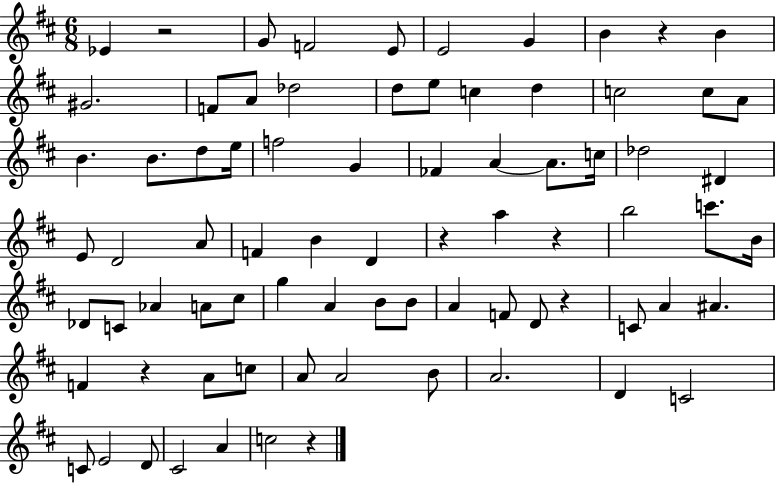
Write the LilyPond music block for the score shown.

{
  \clef treble
  \numericTimeSignature
  \time 6/8
  \key d \major
  ees'4 r2 | g'8 f'2 e'8 | e'2 g'4 | b'4 r4 b'4 | \break gis'2. | f'8 a'8 des''2 | d''8 e''8 c''4 d''4 | c''2 c''8 a'8 | \break b'4. b'8. d''8 e''16 | f''2 g'4 | fes'4 a'4~ a'8. c''16 | des''2 dis'4 | \break e'8 d'2 a'8 | f'4 b'4 d'4 | r4 a''4 r4 | b''2 c'''8. b'16 | \break des'8 c'8 aes'4 a'8 cis''8 | g''4 a'4 b'8 b'8 | a'4 f'8 d'8 r4 | c'8 a'4 ais'4. | \break f'4 r4 a'8 c''8 | a'8 a'2 b'8 | a'2. | d'4 c'2 | \break c'8 e'2 d'8 | cis'2 a'4 | c''2 r4 | \bar "|."
}